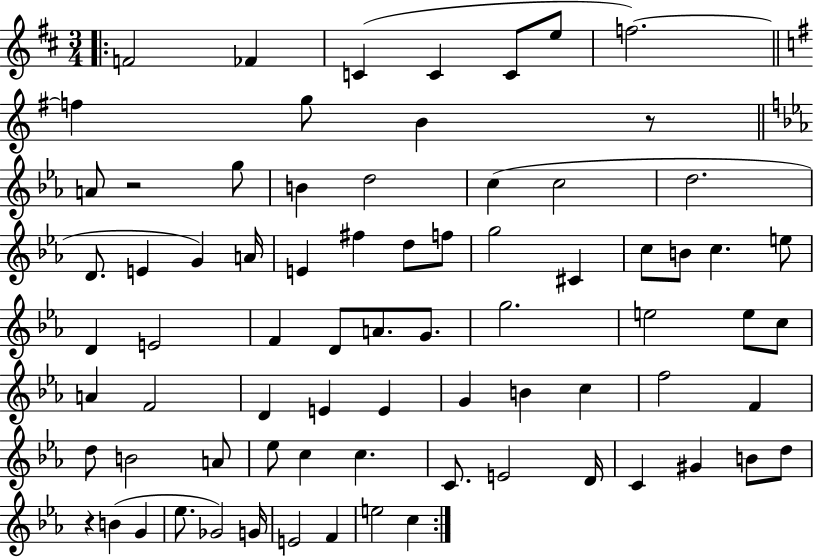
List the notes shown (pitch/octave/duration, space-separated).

F4/h Fb4/q C4/q C4/q C4/e E5/e F5/h. F5/q G5/e B4/q R/e A4/e R/h G5/e B4/q D5/h C5/q C5/h D5/h. D4/e. E4/q G4/q A4/s E4/q F#5/q D5/e F5/e G5/h C#4/q C5/e B4/e C5/q. E5/e D4/q E4/h F4/q D4/e A4/e. G4/e. G5/h. E5/h E5/e C5/e A4/q F4/h D4/q E4/q E4/q G4/q B4/q C5/q F5/h F4/q D5/e B4/h A4/e Eb5/e C5/q C5/q. C4/e. E4/h D4/s C4/q G#4/q B4/e D5/e R/q B4/q G4/q Eb5/e. Gb4/h G4/s E4/h F4/q E5/h C5/q